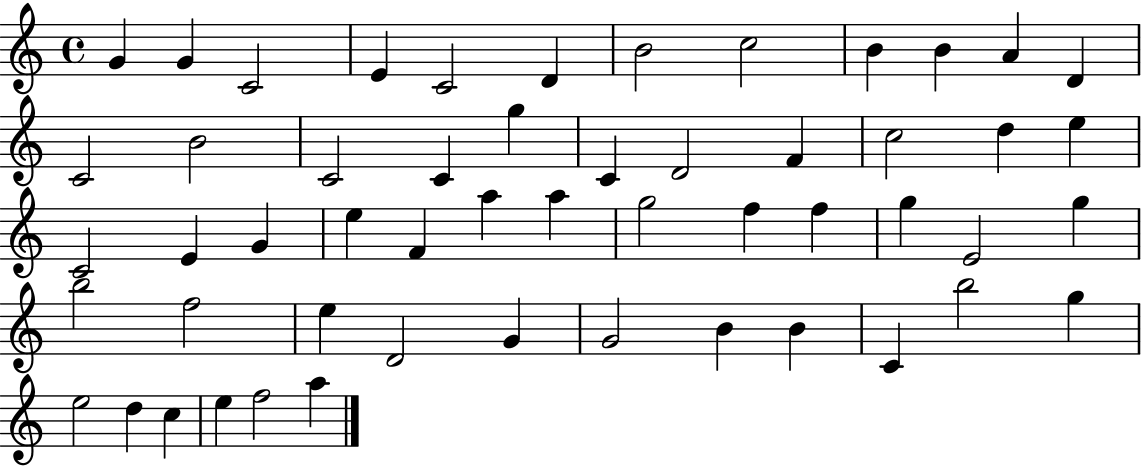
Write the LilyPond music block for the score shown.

{
  \clef treble
  \time 4/4
  \defaultTimeSignature
  \key c \major
  g'4 g'4 c'2 | e'4 c'2 d'4 | b'2 c''2 | b'4 b'4 a'4 d'4 | \break c'2 b'2 | c'2 c'4 g''4 | c'4 d'2 f'4 | c''2 d''4 e''4 | \break c'2 e'4 g'4 | e''4 f'4 a''4 a''4 | g''2 f''4 f''4 | g''4 e'2 g''4 | \break b''2 f''2 | e''4 d'2 g'4 | g'2 b'4 b'4 | c'4 b''2 g''4 | \break e''2 d''4 c''4 | e''4 f''2 a''4 | \bar "|."
}